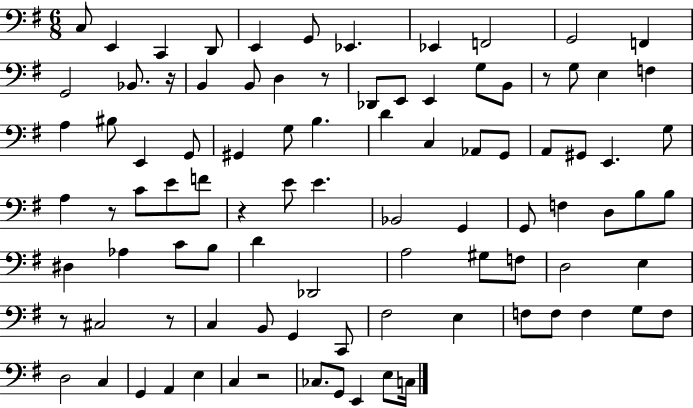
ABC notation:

X:1
T:
M:6/8
L:1/8
K:G clef=bass
C, E,,2 C,,2 D,, | E,,2 G,, _E,,3 | _E,,2 =F,,4 | G,,4 =F,,2 |
G,,4 _B,,3/2 z/2 | B,,2 B,, D,2 z | _D,, E,, E,,2 G, B,, | z G, E,2 =F,2 |
A,2 ^B, E,,2 G,, | ^G,,2 =G, B,3 | D2 C,2 _A,, G,, | A,, ^G,, E,,3 =G, |
A,2 z C E =F | z2 E E3 | _B,,4 G,,2 | G,, =F,2 D, B, B, |
^D,2 _A,2 C B, | D2 _D,,4 | A,4 ^G, =F, | D,4 E,2 |
z ^C,4 z | C,2 B,, G,,2 C,, | F,4 E,2 | =F, =F, =F,2 G, =F, |
D,4 C,2 | G,,2 A,,2 E,2 | C,2 z4 | _C,3/2 G,, E,,2 E, =C,/2 |]